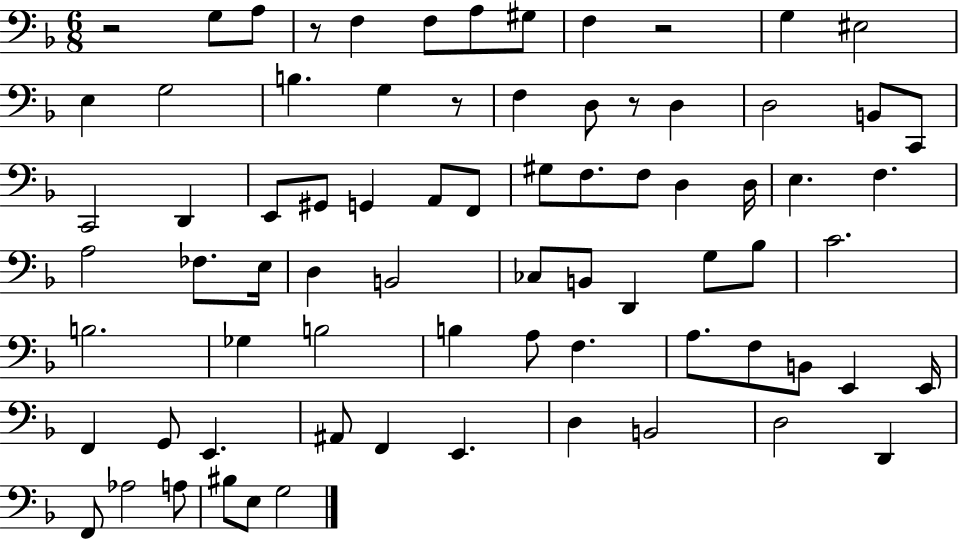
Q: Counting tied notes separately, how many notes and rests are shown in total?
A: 76